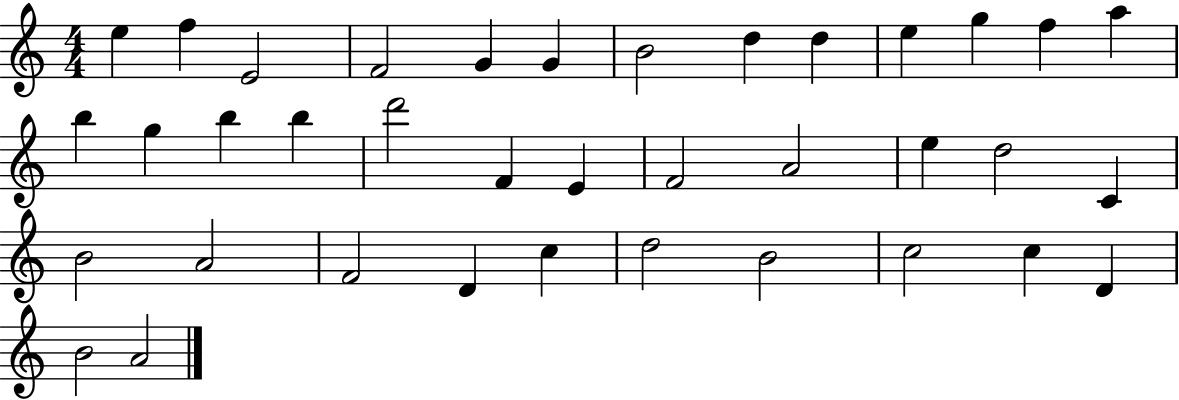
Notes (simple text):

E5/q F5/q E4/h F4/h G4/q G4/q B4/h D5/q D5/q E5/q G5/q F5/q A5/q B5/q G5/q B5/q B5/q D6/h F4/q E4/q F4/h A4/h E5/q D5/h C4/q B4/h A4/h F4/h D4/q C5/q D5/h B4/h C5/h C5/q D4/q B4/h A4/h